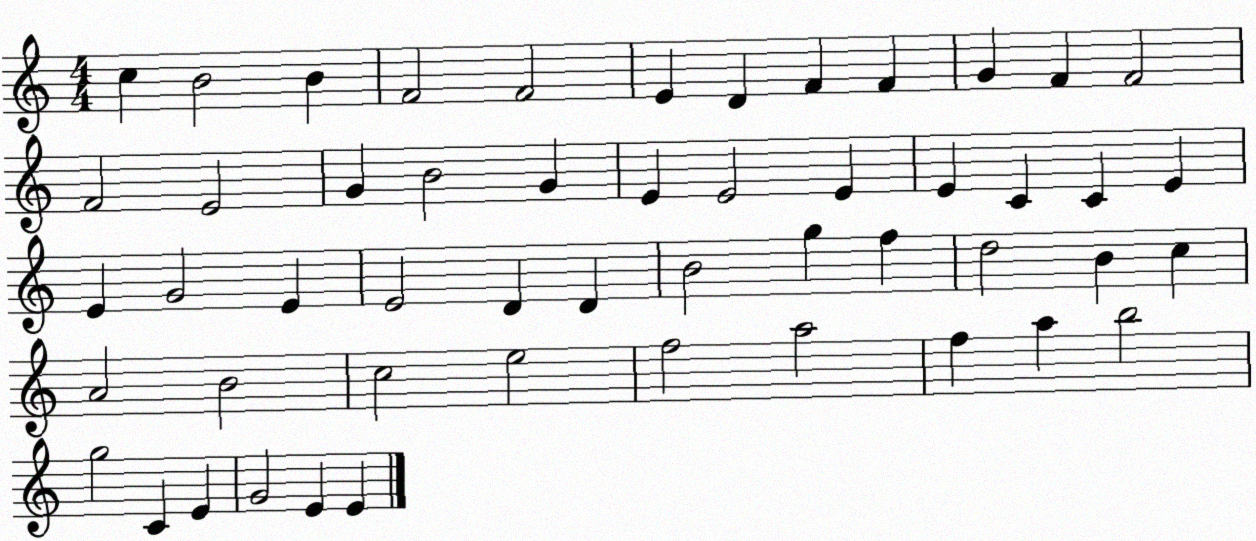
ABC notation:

X:1
T:
M:4/4
L:1/8
K:C
c2 B4 B2 | F4 F4 | E2 D2 F2 F2 | G2 F2 F4 |
F4 E4 | G2 B4 G2 | E2 E4 E2 | E2 C2 C2 E2 |
E2 G4 E2 | E4 D2 D2 | B4 g2 f2 | d4 B2 c2 |
A4 B4 | c4 e4 | f4 a4 | f2 a2 b4 |
g4 C2 E2 | G4 E2 E2 |]